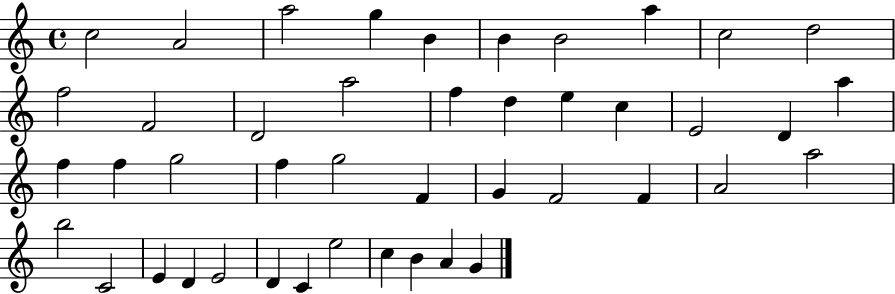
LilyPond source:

{
  \clef treble
  \time 4/4
  \defaultTimeSignature
  \key c \major
  c''2 a'2 | a''2 g''4 b'4 | b'4 b'2 a''4 | c''2 d''2 | \break f''2 f'2 | d'2 a''2 | f''4 d''4 e''4 c''4 | e'2 d'4 a''4 | \break f''4 f''4 g''2 | f''4 g''2 f'4 | g'4 f'2 f'4 | a'2 a''2 | \break b''2 c'2 | e'4 d'4 e'2 | d'4 c'4 e''2 | c''4 b'4 a'4 g'4 | \break \bar "|."
}